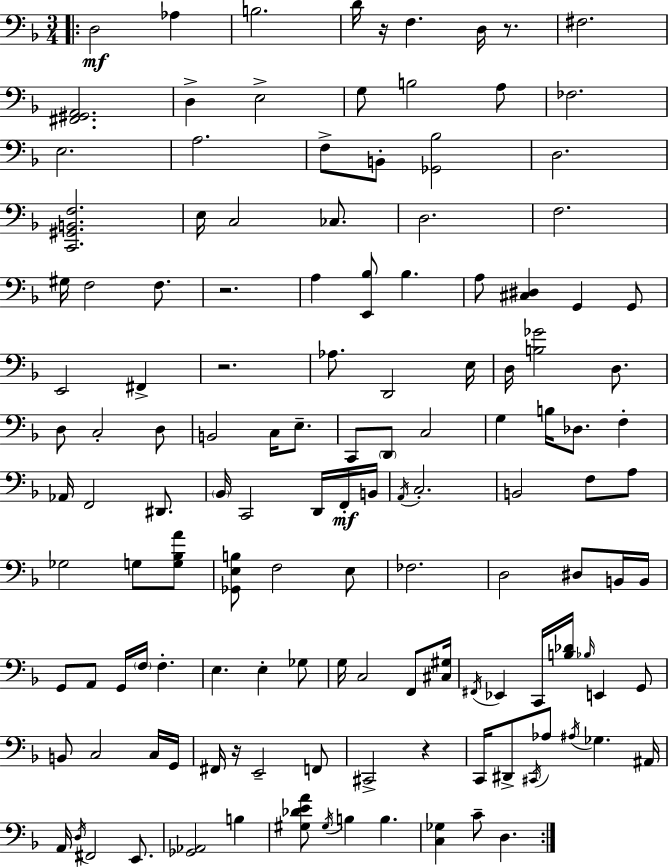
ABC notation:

X:1
T:
M:3/4
L:1/8
K:Dm clef=bass
|: !mf!D,4 _A,2 | =B,6 | D/2 z/2 F,3 D,/2 z3/2 | ^F,6 |
[^F,,^G,,A,,]6 | !accent!D,2 !accent!E,4 | G, =B,4 A, | _F,6 |
E,6 | A,6 | !accent!F, .=B,, [_G,,_B,]4 | D,6 |
[C,,^G,,=B,,F,]6 | E,/2 C,4 _C,3/2 | D,6 | F,6 |
^G,/2 F,4 F,3/2 | z6 | A,2 [E,,B,] B,3 | A, [^C,^D,]2 G,,2 G,, |
E,,4 !accent!^F,,2 | z6 | _A,3/2 D,,4 E,/2 | D,/2 [=B,_G]4 D,3/2 |
D, .C,4 D, | =B,,4 C,/2 !tenuto!E,3/2 | C,, D,, C,4 | G,2 =B,/2 _D,3/2 .F,2 |
_A,,/2 F,,4 ^D,,3/2 | B,,/2 C,,4 D,,/2 !mf!.F,,/2 =B,,/2 | {/A,,/2} .C,6 | =B,,4 F, A, |
_G,4 =G, [=G,B,A] | [_G,,E,=B,] F,4 E, | _F,6 | D,4 ^D, =B,,/2 =B,,/2 |
G,, A,, G,,/2 F,/2 .F,3 | E,3 .E,2 _G, | G,/2 C,4 F,, [^C,^G,]/2 | {/^F,,/2} _E,,2 C,,/2 [=B,_D]/2 {_B,/2} =E,,2 G,, |
=B,, C,4 C,/2 G,,/2 | ^F,,/2 z/2 !tenuto!E,,4 =F,, | !accent!^C,,4 z2 | C,,/2 !accent!^D,, {/^C,,/2} _A, {/^A,/2} _G,3 ^A,,/2 |
A,,/2 {/D,/2} ^F,,4 E,,3/2 | [_G,,_A,,]4 =B,2 | [^G,_DEA] {/^G,/2} =B,2 =B,3 | [C,_G,]2 !tenuto!C D,3 :|